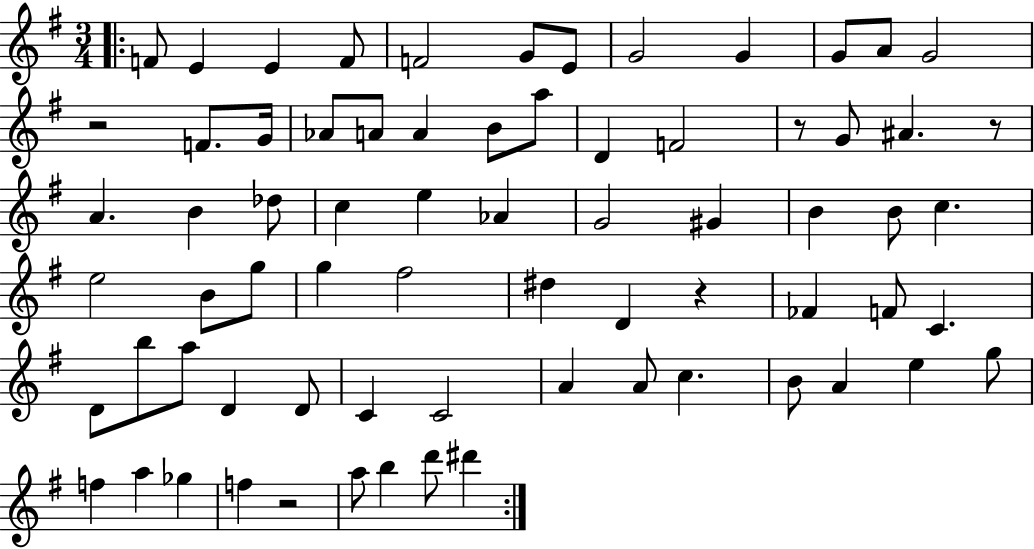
F4/e E4/q E4/q F4/e F4/h G4/e E4/e G4/h G4/q G4/e A4/e G4/h R/h F4/e. G4/s Ab4/e A4/e A4/q B4/e A5/e D4/q F4/h R/e G4/e A#4/q. R/e A4/q. B4/q Db5/e C5/q E5/q Ab4/q G4/h G#4/q B4/q B4/e C5/q. E5/h B4/e G5/e G5/q F#5/h D#5/q D4/q R/q Fb4/q F4/e C4/q. D4/e B5/e A5/e D4/q D4/e C4/q C4/h A4/q A4/e C5/q. B4/e A4/q E5/q G5/e F5/q A5/q Gb5/q F5/q R/h A5/e B5/q D6/e D#6/q